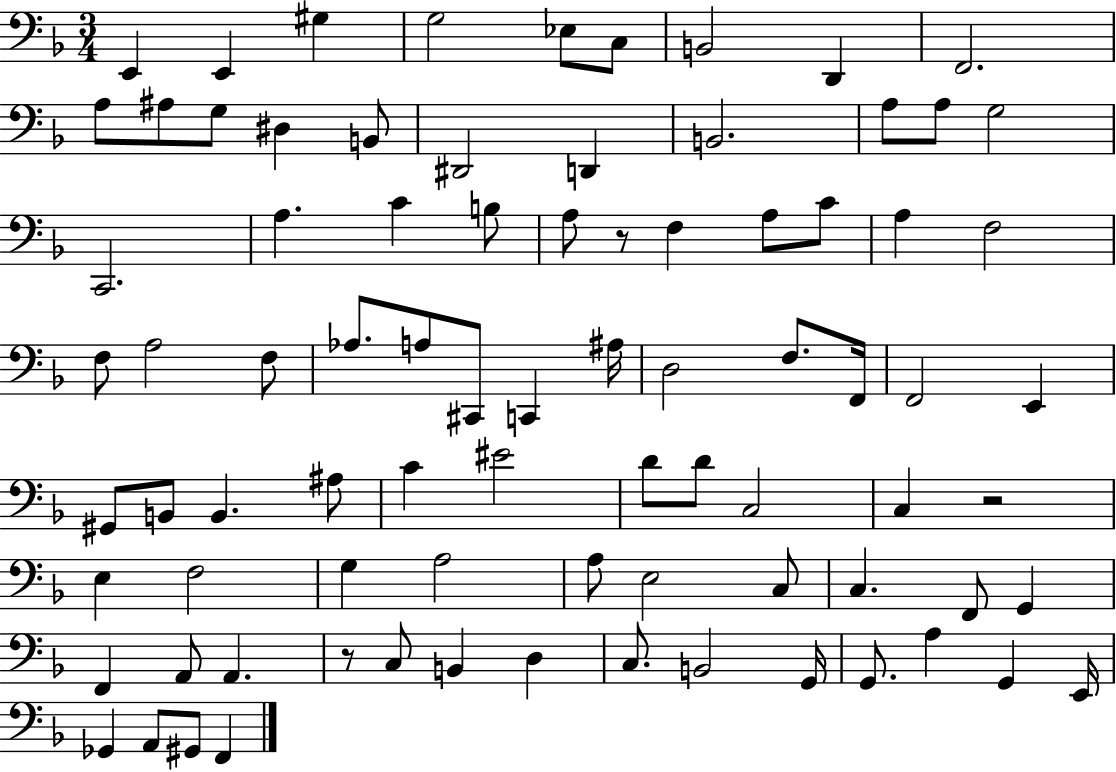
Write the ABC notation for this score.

X:1
T:
M:3/4
L:1/8
K:F clef=bass
E,,2 E,,2 ^G,2 | G,4 _E, C, | =B,,4 D,,2 | F,,6 |
A, ^A, G, ^D,2 =B,, | ^D,,4 =D,,2 | =B,,6 | A, A, G,4 |
C,,6 | A,3 C2 =B, | A, z F,2 A, C | A,2 F,4 |
F, A,4 F, | _A,3/2 =A, ^C,, =C,,2 ^A,/2 | D,4 F,3/2 F,,/2 | F,,4 E,,2 |
^G,, =B,, =B,,3 ^A, | C2 ^E4 | D D C,4 | C,2 z4 |
E,2 F,4 | G,2 A,4 | A, E,4 C, | C,3 F,, G,,2 |
F,,2 A,, A,,3 | z C, =B,,2 D,2 | C,3/2 =B,,4 G,,/2 | G,,3/2 A,2 G,,2 E,,/2 |
_G,,2 A,, ^G,, F,,2 |]